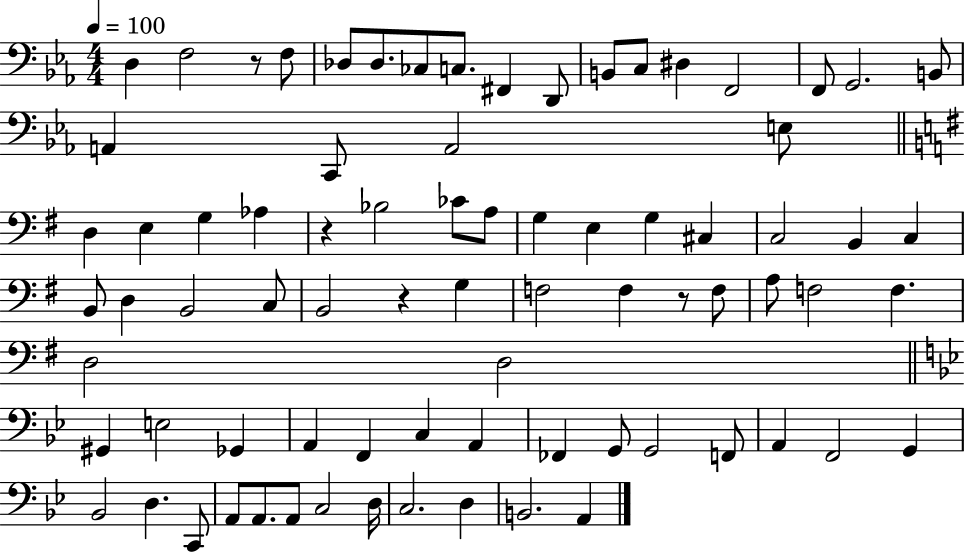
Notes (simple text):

D3/q F3/h R/e F3/e Db3/e Db3/e. Cb3/e C3/e. F#2/q D2/e B2/e C3/e D#3/q F2/h F2/e G2/h. B2/e A2/q C2/e A2/h E3/e D3/q E3/q G3/q Ab3/q R/q Bb3/h Cb4/e A3/e G3/q E3/q G3/q C#3/q C3/h B2/q C3/q B2/e D3/q B2/h C3/e B2/h R/q G3/q F3/h F3/q R/e F3/e A3/e F3/h F3/q. D3/h D3/h G#2/q E3/h Gb2/q A2/q F2/q C3/q A2/q Fb2/q G2/e G2/h F2/e A2/q F2/h G2/q Bb2/h D3/q. C2/e A2/e A2/e. A2/e C3/h D3/s C3/h. D3/q B2/h. A2/q